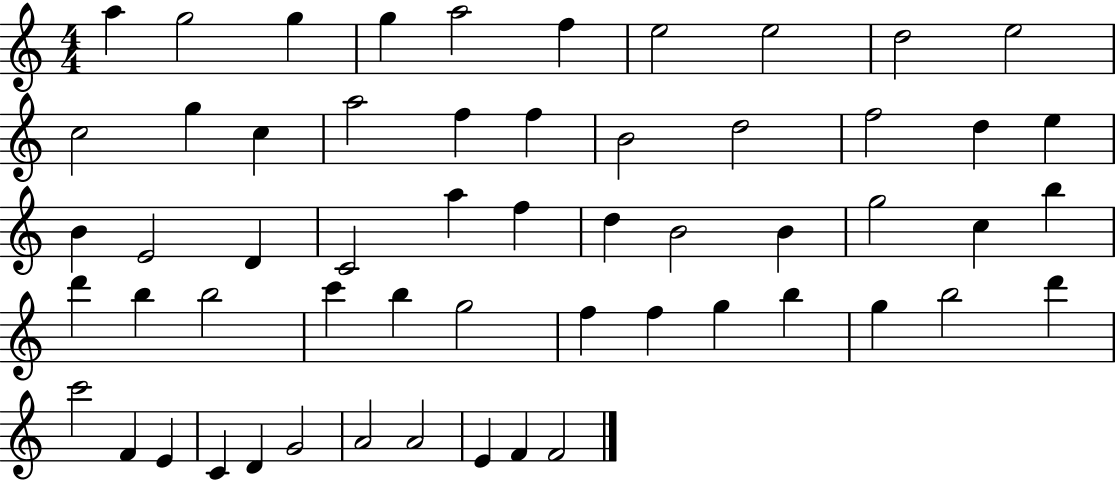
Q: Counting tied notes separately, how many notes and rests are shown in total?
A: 57